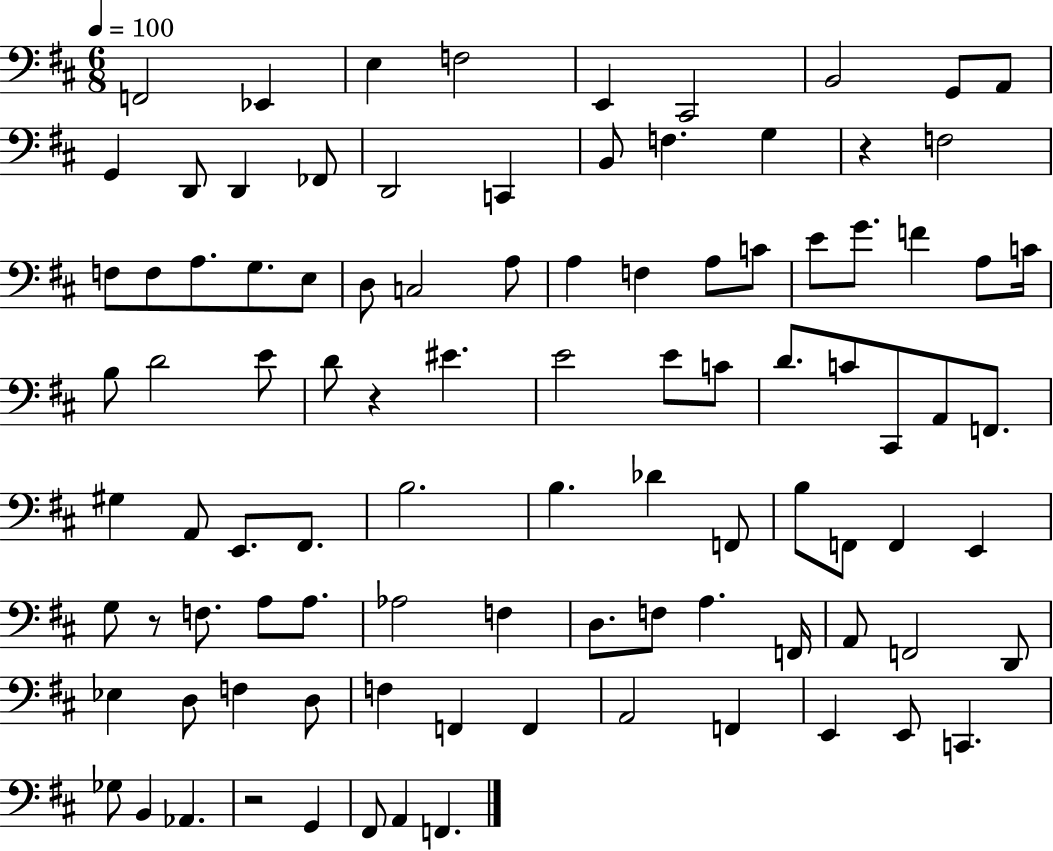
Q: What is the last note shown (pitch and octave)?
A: F2